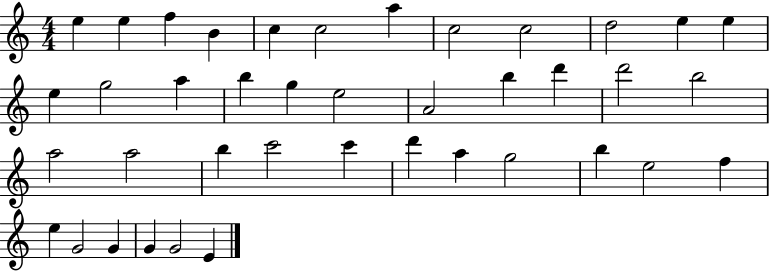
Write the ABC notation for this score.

X:1
T:
M:4/4
L:1/8
K:C
e2 e2 f2 B2 | c2 c4 a2 | c4 c4 | d4 e2 e2 |
e2 g4 a2 | b2 g2 e4 | A4 b2 d'2 | d'4 b4 |
a4 a4 | b2 c'4 c'2 | d'2 a2 g4 | b2 e4 f2 |
e2 G4 G2 | G2 G4 E2 |]